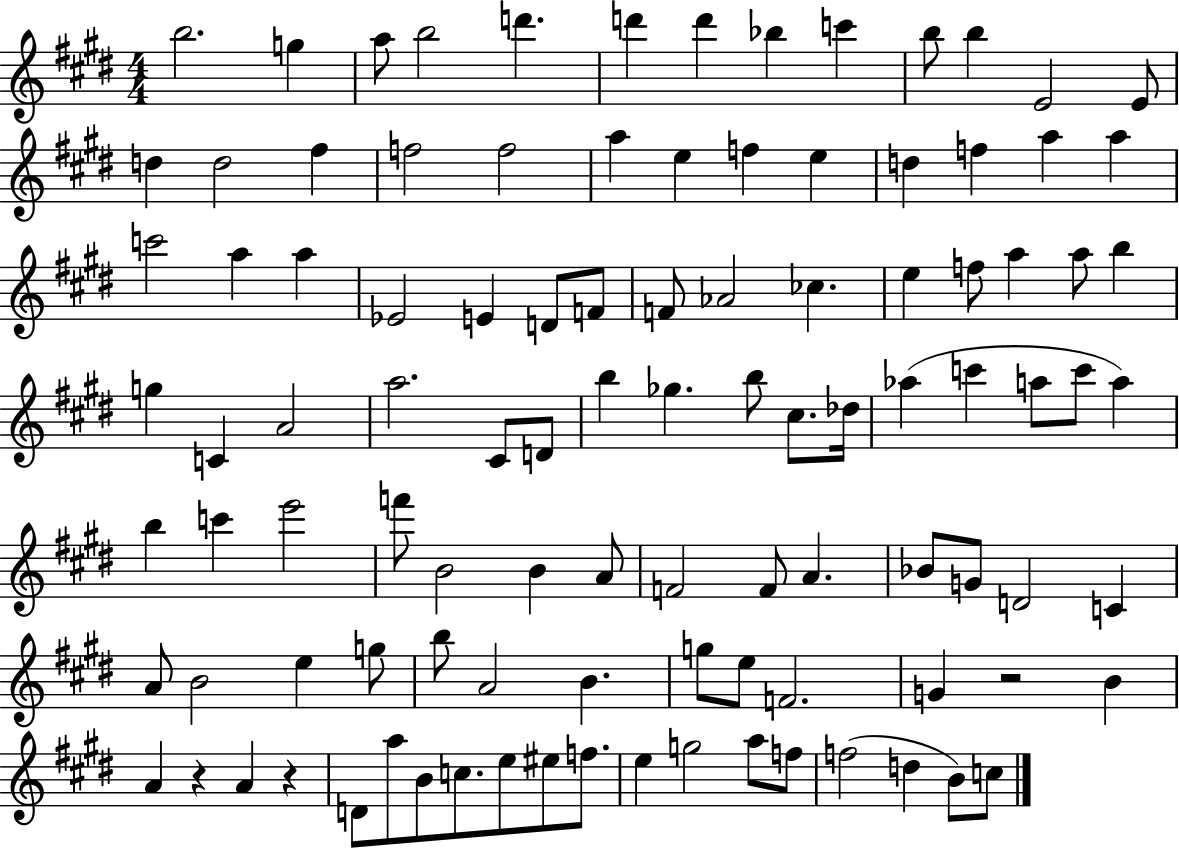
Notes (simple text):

B5/h. G5/q A5/e B5/h D6/q. D6/q D6/q Bb5/q C6/q B5/e B5/q E4/h E4/e D5/q D5/h F#5/q F5/h F5/h A5/q E5/q F5/q E5/q D5/q F5/q A5/q A5/q C6/h A5/q A5/q Eb4/h E4/q D4/e F4/e F4/e Ab4/h Cb5/q. E5/q F5/e A5/q A5/e B5/q G5/q C4/q A4/h A5/h. C#4/e D4/e B5/q Gb5/q. B5/e C#5/e. Db5/s Ab5/q C6/q A5/e C6/e A5/q B5/q C6/q E6/h F6/e B4/h B4/q A4/e F4/h F4/e A4/q. Bb4/e G4/e D4/h C4/q A4/e B4/h E5/q G5/e B5/e A4/h B4/q. G5/e E5/e F4/h. G4/q R/h B4/q A4/q R/q A4/q R/q D4/e A5/e B4/e C5/e. E5/e E#5/e F5/e. E5/q G5/h A5/e F5/e F5/h D5/q B4/e C5/e